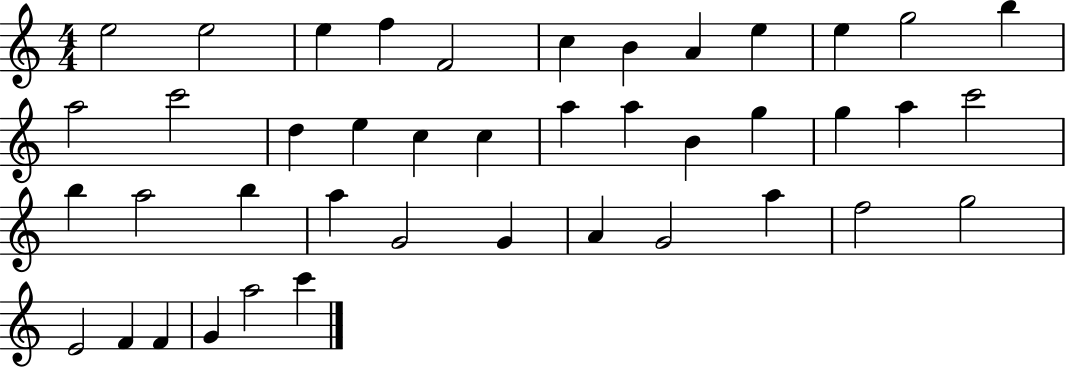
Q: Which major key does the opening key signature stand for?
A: C major